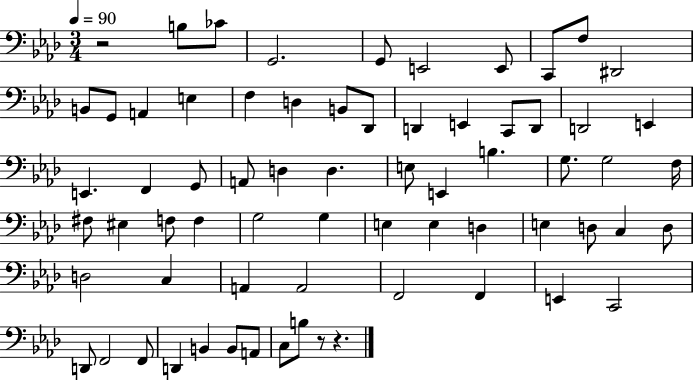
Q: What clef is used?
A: bass